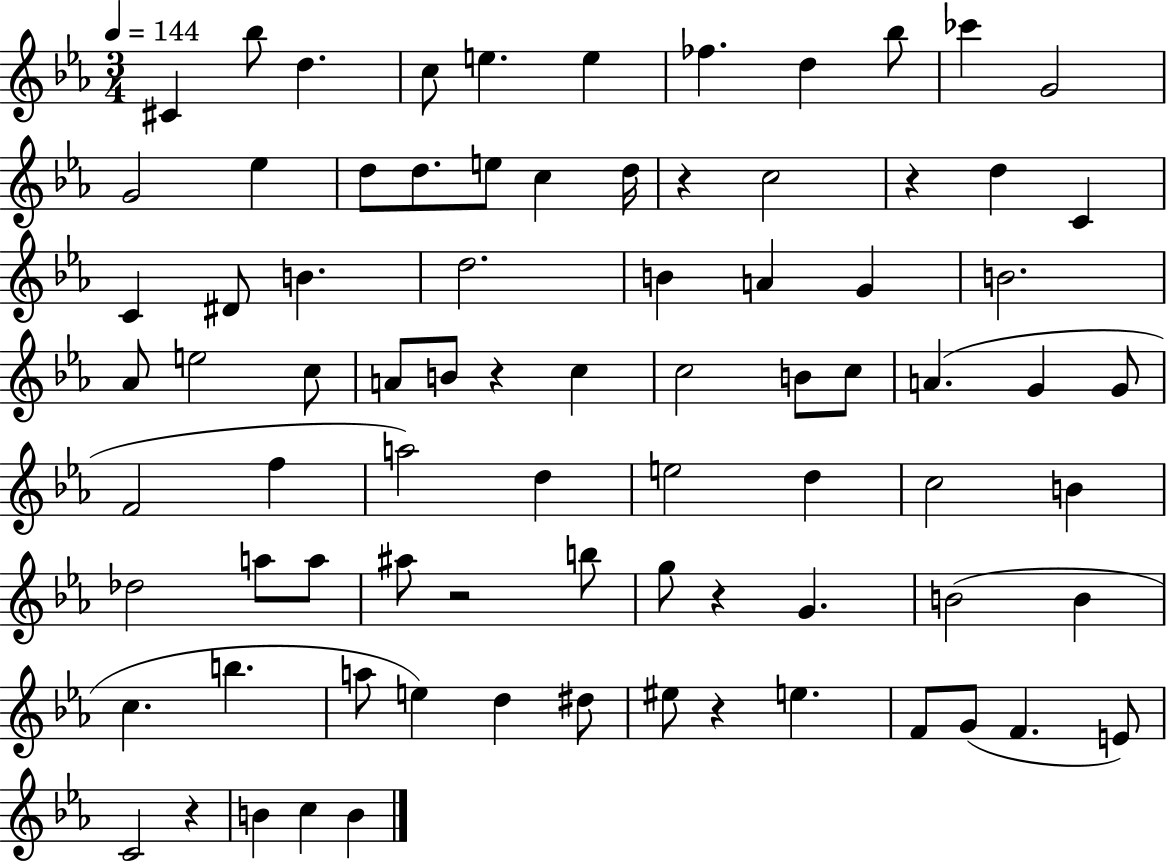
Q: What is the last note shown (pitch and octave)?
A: B4